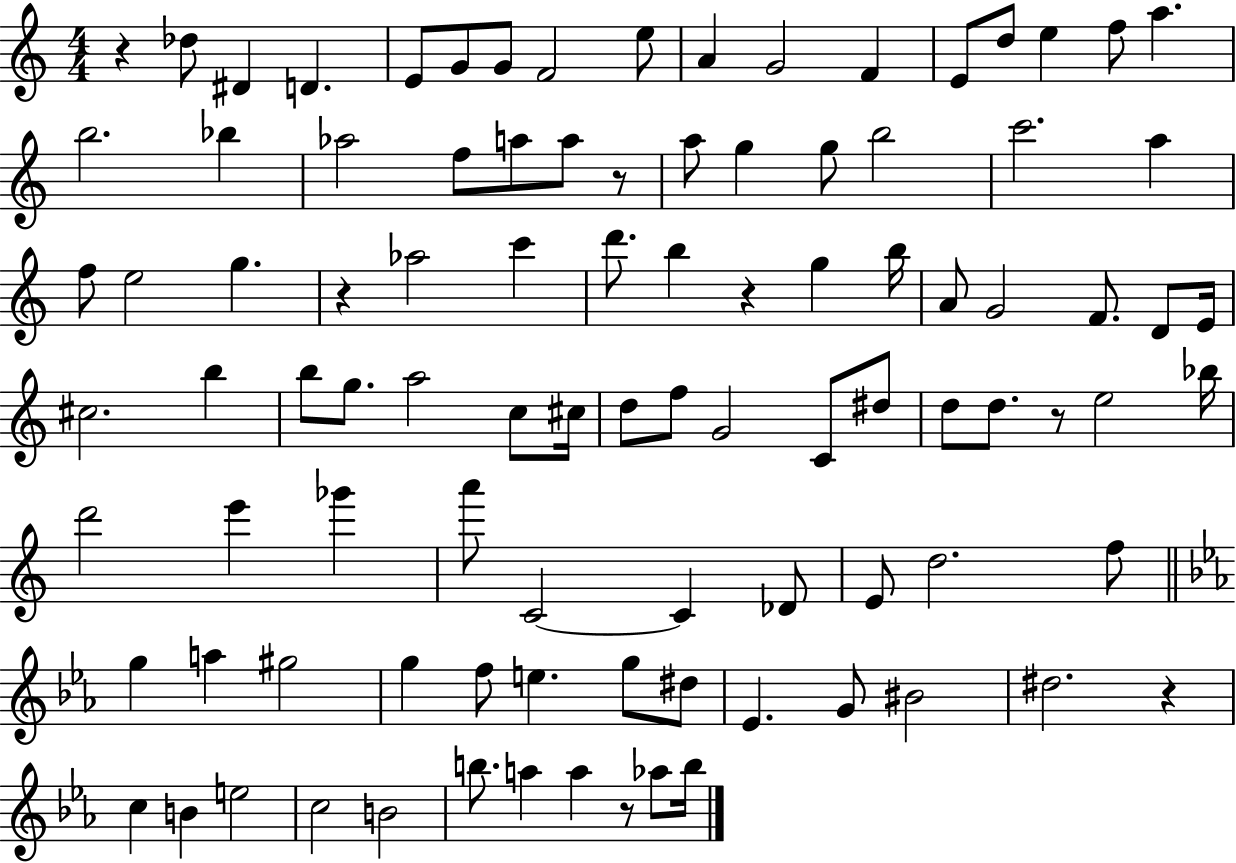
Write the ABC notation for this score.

X:1
T:
M:4/4
L:1/8
K:C
z2 _d ^D2 =D3 | E G G F4 e | A2 G4 F2 | E d e2 f a3 |
b6 _b2 | _a4 f =a =a z | a g2 g b4 | c'6 a2 |
f e4 g3 | z2 _a4 c'2 | d'3/2 b2 z2 g2 b/2 | A G4 F3/2 D E/2 |
^c6 b2 | b g3/2 a4 c ^c/2 | d f G4 C ^d | d d3/2 z e4 _b/2 |
d'4 e'2 _g'2 | a' C4- C2 _D | E d6 f ||
K:Eb
g2 =a2 ^g4 | g2 f =e3 g ^d | E3 G ^B4 | ^d6 z2 |
c2 =B2 =e4 | c4 =B4 | =b3/2 =a2 =a2 z _a =b/2 |]